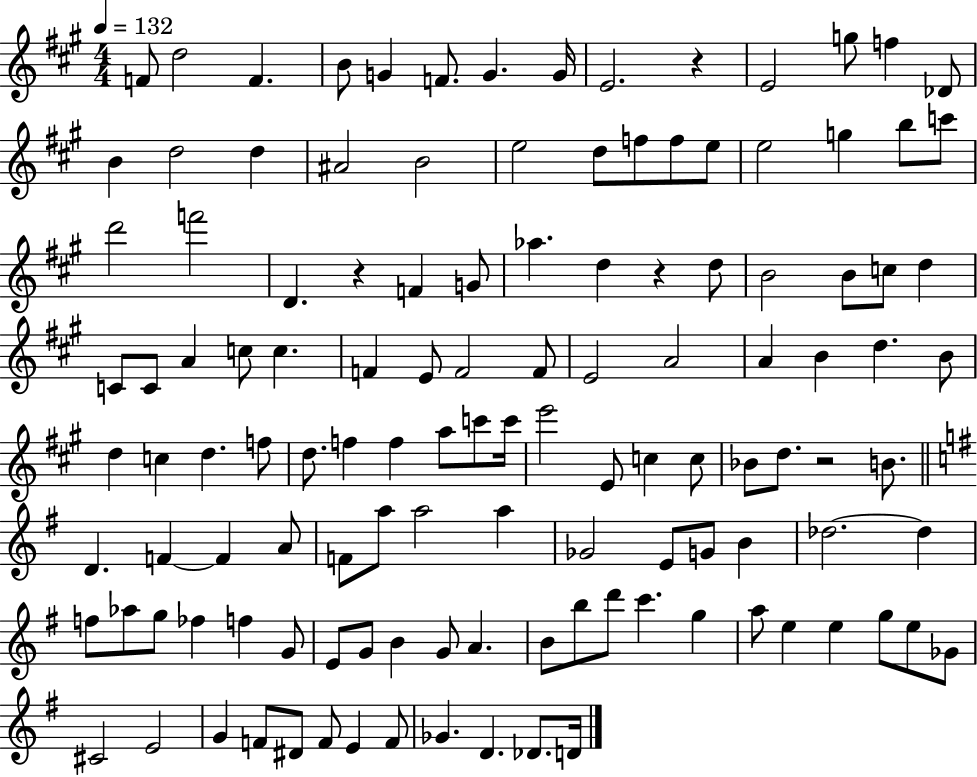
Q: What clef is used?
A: treble